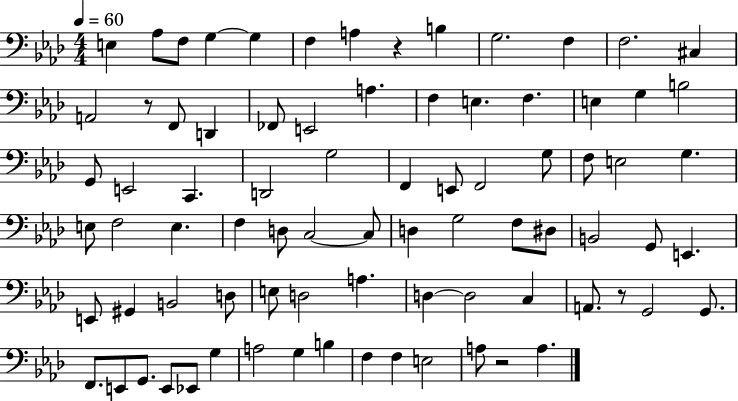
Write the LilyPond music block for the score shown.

{
  \clef bass
  \numericTimeSignature
  \time 4/4
  \key aes \major
  \tempo 4 = 60
  e4 aes8 f8 g4~ g4 | f4 a4 r4 b4 | g2. f4 | f2. cis4 | \break a,2 r8 f,8 d,4 | fes,8 e,2 a4. | f4 e4. f4. | e4 g4 b2 | \break g,8 e,2 c,4. | d,2 g2 | f,4 e,8 f,2 g8 | f8 e2 g4. | \break e8 f2 e4. | f4 d8 c2~ c8 | d4 g2 f8 dis8 | b,2 g,8 e,4. | \break e,8 gis,4 b,2 d8 | e8 d2 a4. | d4~ d2 c4 | a,8. r8 g,2 g,8. | \break f,8. e,8 g,8. e,8 ees,8 g4 | a2 g4 b4 | f4 f4 e2 | a8 r2 a4. | \break \bar "|."
}